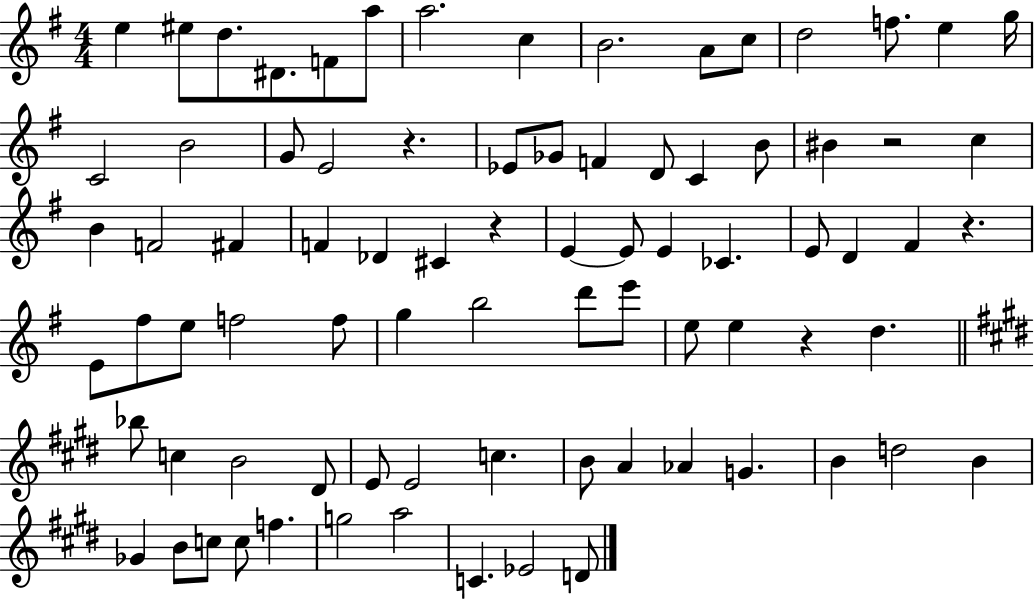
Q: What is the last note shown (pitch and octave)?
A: D4